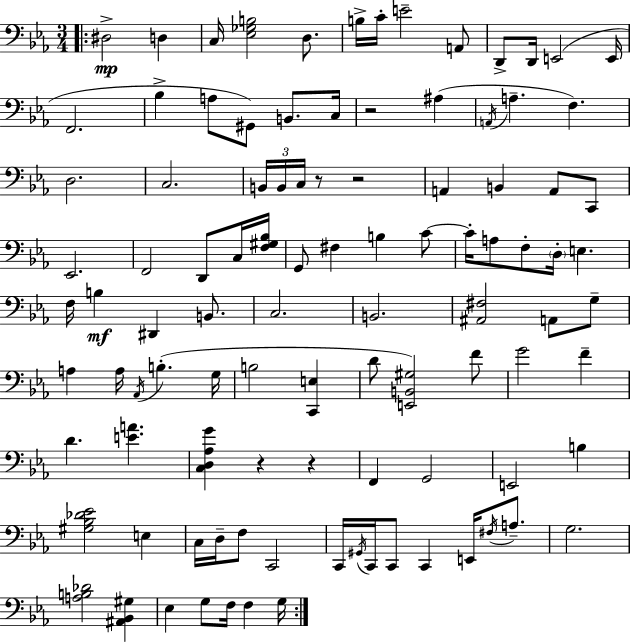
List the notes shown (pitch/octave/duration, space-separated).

D#3/h D3/q C3/s [Eb3,Gb3,B3]/h D3/e. B3/s C4/s E4/h A2/e D2/e D2/s E2/h E2/s F2/h. Bb3/q A3/e G#2/e B2/e. C3/s R/h A#3/q {A2/s} A3/q. F3/q. D3/h. C3/h. 3(B2/s B2/s C3/s) R/e R/h A2/q B2/q A2/e C2/e Eb2/h. F2/h D2/e C3/s [F3,G#3,Bb3]/s G2/e F#3/q B3/q C4/e C4/s A3/e F3/e D3/s E3/q. F3/s B3/q D#2/q B2/e. C3/h. B2/h. [A#2,F#3]/h A2/e G3/e A3/q A3/s {Ab2/s} B3/q. G3/s B3/h [C2,E3]/q D4/e [E2,B2,G#3]/h F4/e G4/h F4/q D4/q. [E4,A4]/q. [C3,D3,Ab3,G4]/q R/q R/q F2/q G2/h E2/h B3/q [G#3,Bb3,Db4,Eb4]/h E3/q C3/s D3/s F3/e C2/h C2/s {G#2/s} C2/s C2/e C2/q E2/s {F#3/s} A3/e. G3/h. [A3,B3,Db4]/h [A#2,Bb2,G#3]/q Eb3/q G3/e F3/s F3/q G3/s